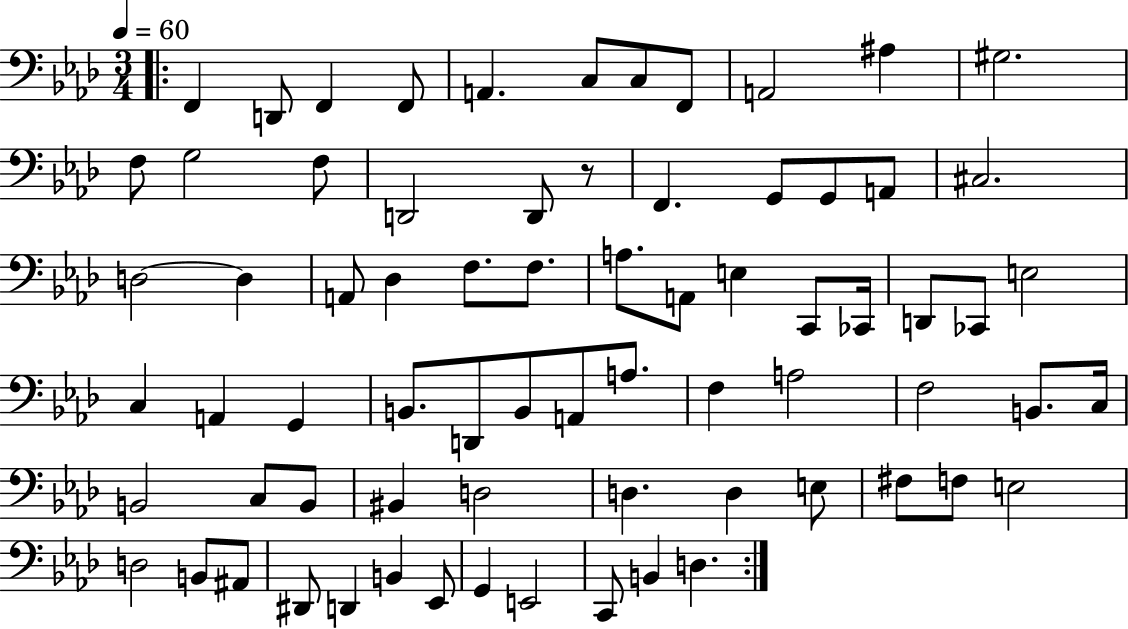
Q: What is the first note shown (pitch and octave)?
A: F2